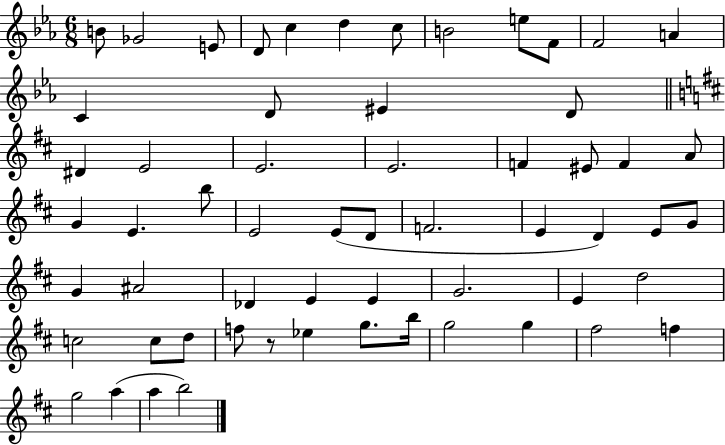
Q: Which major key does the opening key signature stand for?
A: Eb major